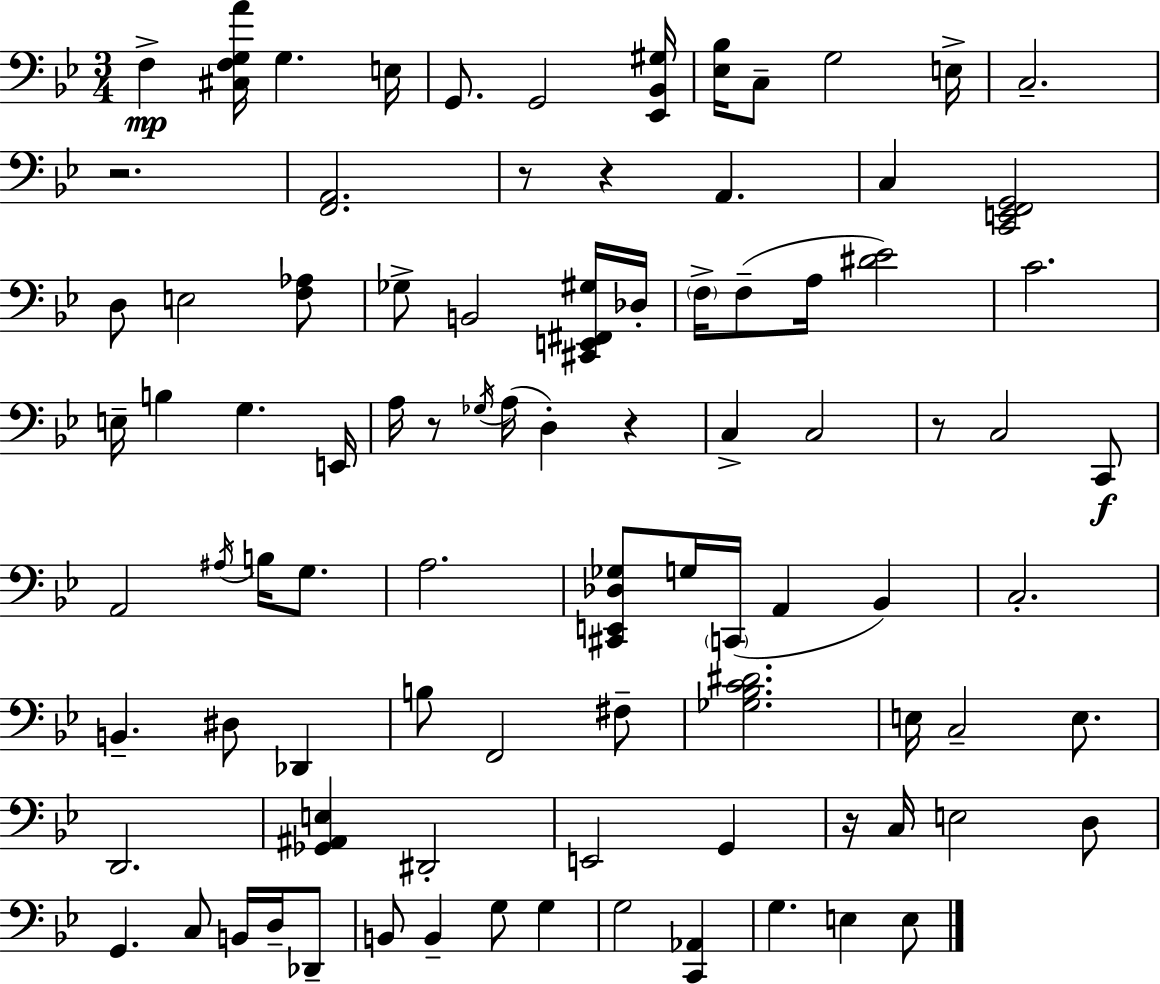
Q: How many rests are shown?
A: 7